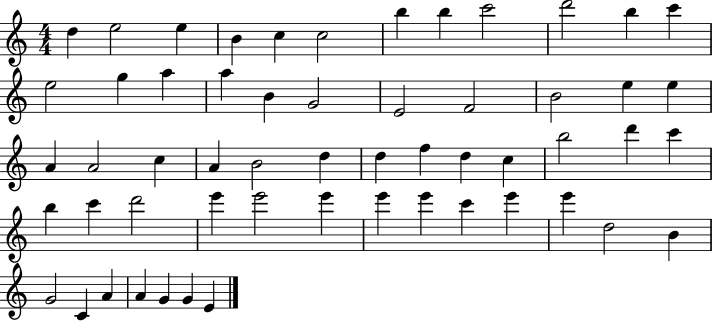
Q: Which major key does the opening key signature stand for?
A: C major